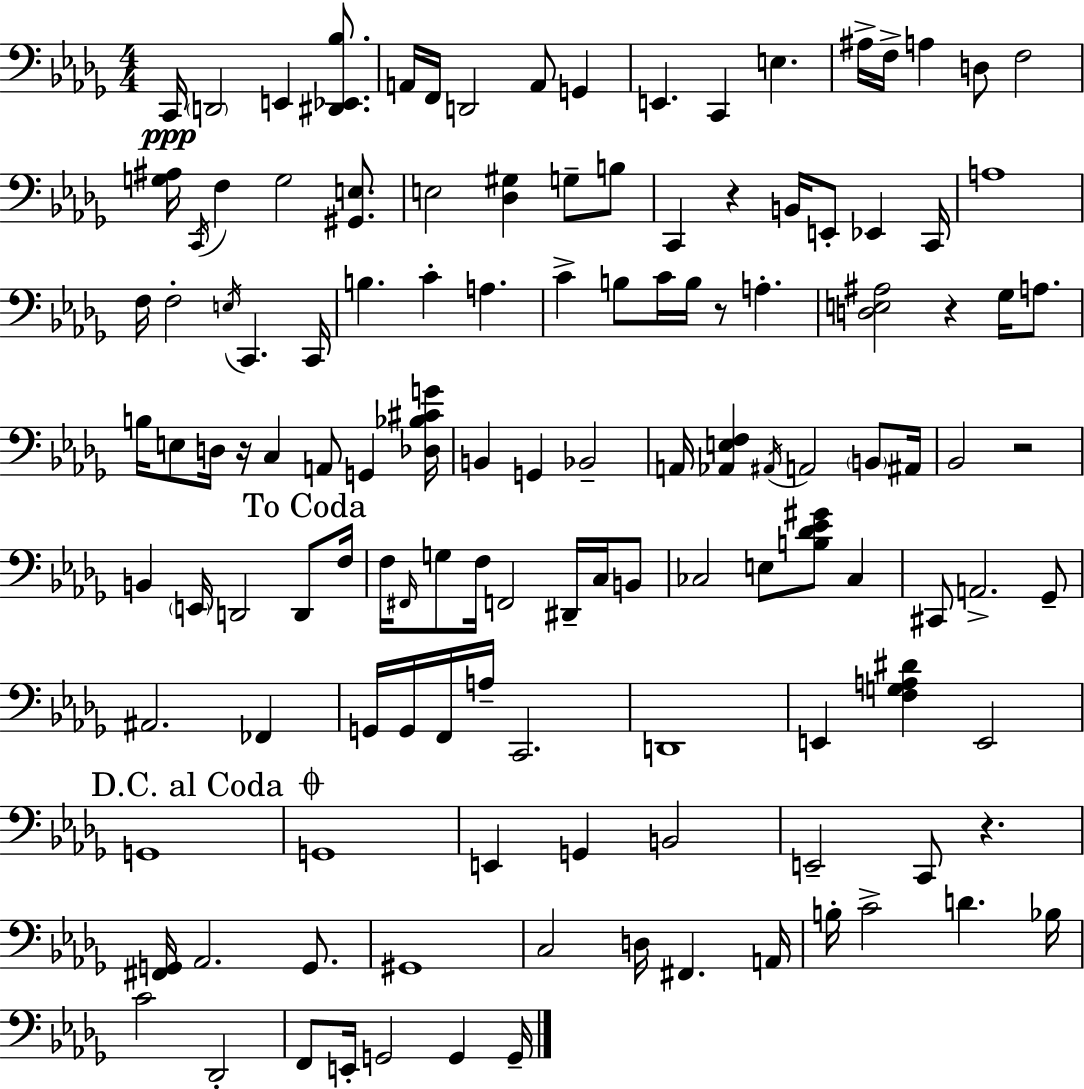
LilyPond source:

{
  \clef bass
  \numericTimeSignature
  \time 4/4
  \key bes \minor
  c,16\ppp \parenthesize d,2 e,4 <dis, ees, bes>8. | a,16 f,16 d,2 a,8 g,4 | e,4. c,4 e4. | ais16-> f16-> a4 d8 f2 | \break <g ais>16 \acciaccatura { c,16 } f4 g2 <gis, e>8. | e2 <des gis>4 g8-- b8 | c,4 r4 b,16 e,8-. ees,4 c,16 | a1 | \break f16 f2-. \acciaccatura { e16 } c,4. c,16 | b4. c'4-. a4. | c'4-> b8 c'16 b16 r8 a4.-. | <d e ais>2 r4 ges16 a8. | \break b16 e8 d16 r16 c4 a,8 g,4 <des bes cis' g'>16 | b,4 g,4 bes,2-- | a,16 <aes, e f>4 \acciaccatura { ais,16 } a,2 \parenthesize b,8 ais,16 | bes,2 r2 | \break b,4 \parenthesize e,16 d,2 d,8 f16 | \once \override Score.RehearsalMark.break-visibility = #begin-of-line-invisible \once \override Score.RehearsalMark.self-alignment-X = #RIGHT \mark "To Coda" f16 \grace { fis,16 } g8 f16 f,2 dis,16-- c16 b,8 | ces2 e8 <b des' ees' gis'>8 ces4 | cis,8 a,2.-> ges,8-- | \break ais,2. fes,4 | g,16 g,16 f,16 a16-- c,2. | d,1 | e,4 <f g a dis'>4 e,2 | \break g,1 | \once \override Score.RehearsalMark.break-visibility = #begin-of-line-invisible \once \override Score.RehearsalMark.self-alignment-X = #RIGHT \mark "D.C. al Coda" <>^\markup { \musicglyph "scripts.coda" } g,1 | e,4 g,4 b,2 | e,2-- c,8 r4. | \break <fis, g,>16 aes,2. g,8. | gis,1 | c2 d16 fis,4. a,16 | b16-. c'2-> d'4. bes16 | \break c'2 des,2-. | f,8 e,16-. g,2 g,4 g,16-- | \bar "|."
}